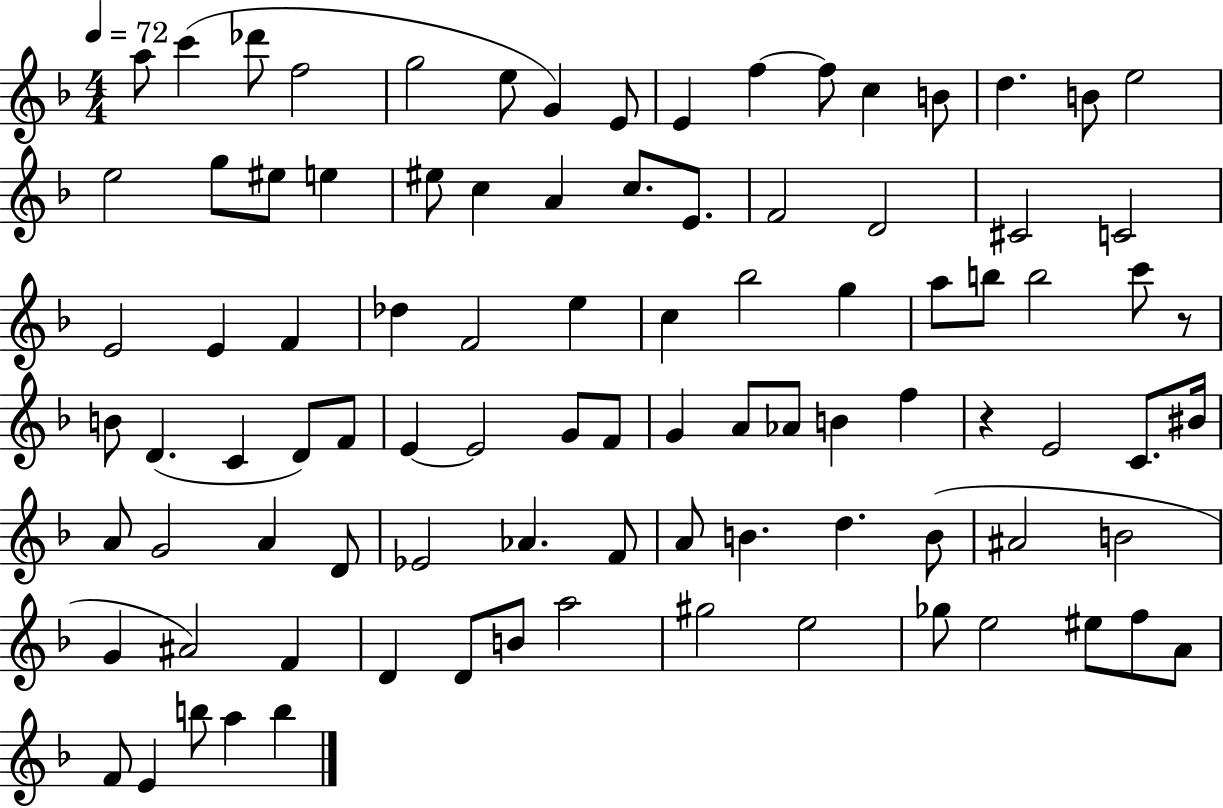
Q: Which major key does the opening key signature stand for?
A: F major